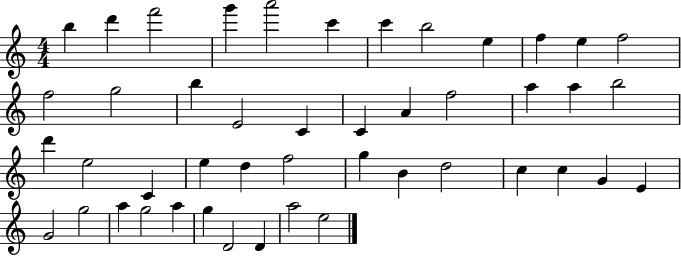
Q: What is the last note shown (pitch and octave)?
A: E5